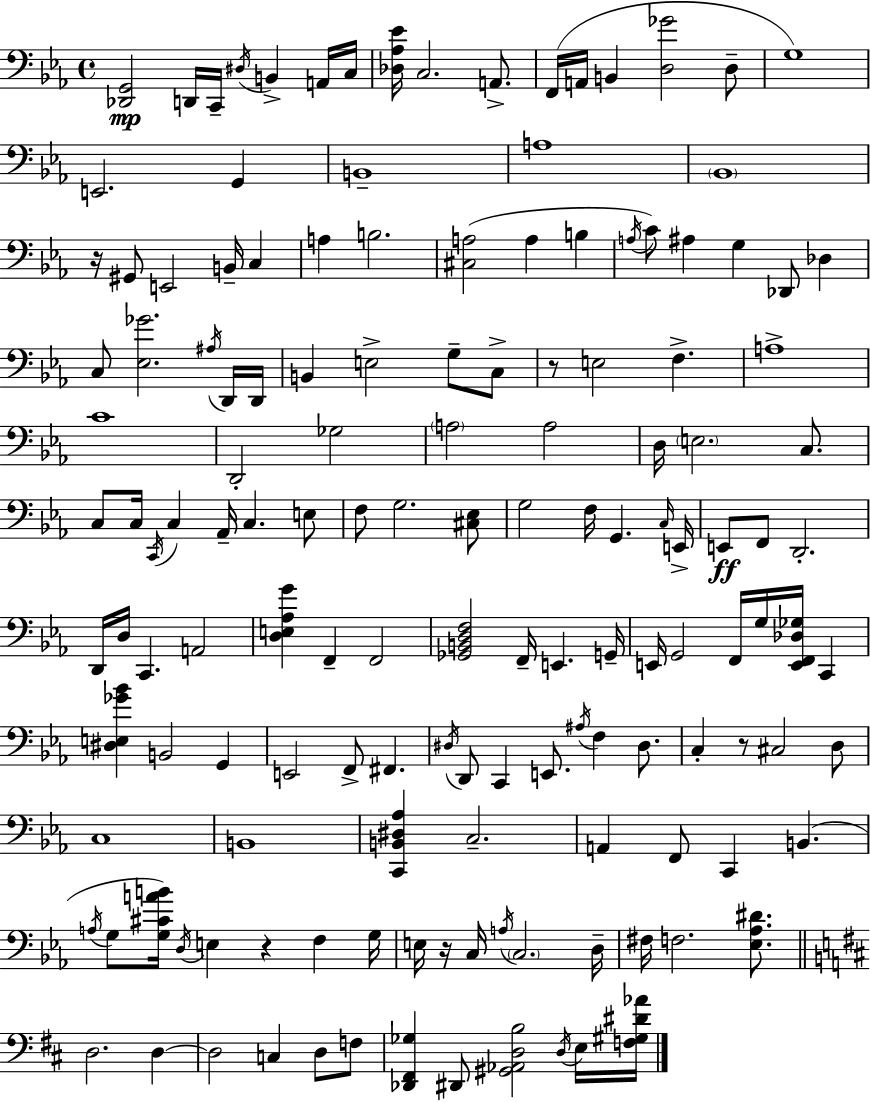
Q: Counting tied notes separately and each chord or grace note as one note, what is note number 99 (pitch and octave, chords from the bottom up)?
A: D2